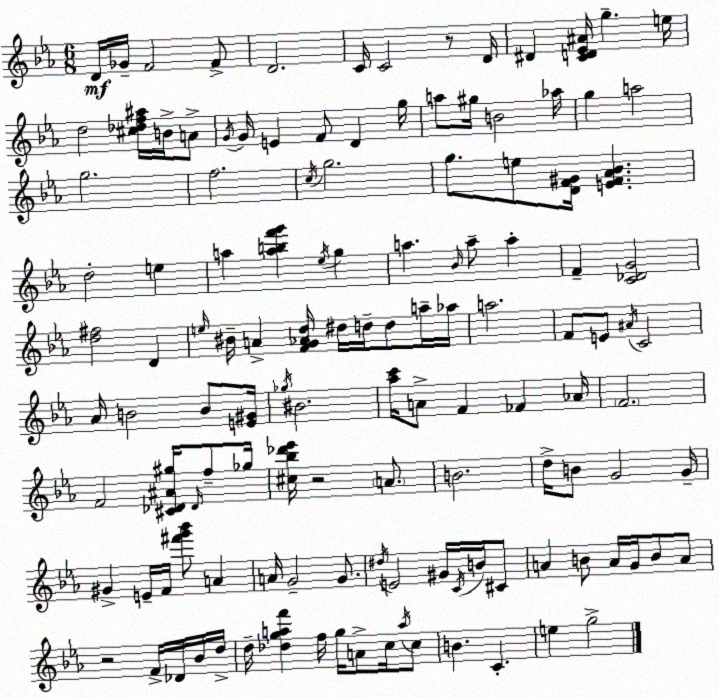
X:1
T:
M:6/8
L:1/8
K:Eb
!mf!D/2 !tenuto!_G/2 F4 !accent!F | D6 | C/2 C4 z D/2 | ^D2 [C=DE^A]/2 !tenuto!g3 =e/2 |
d4 [^c_df^a]/2 !accent!=B/2 !accent!=A | {/G/2} G/2 =E2 F D2 g/2 | =a ^g/2 =B4 _a/2 | g2 =a4 |
g6 | f6 | {/c/2} g6 | g3/2 =e [DF^G]/2 [=EFAB]3 |
.d4 =e2 | =a2 [=a=bf'g']2 {/e/2} g2 | =a3 {B/2} !tenuto!=a .=a2 | !tenuto!F2 [C_DG]4 |
[d^f]4 D2 | {=e/2} !tenuto!^B/2 !accent!=A2 [FG_Ad]/2 ^d/2 !tenuto!=d/2 =d !tenuto!=a/2 _a/2 | =a6 | F =E {/^A/2} C4 |
A/2 =B4 =B [=E^G]/2 | {/_g/2} ^B6 | [ac']/2 !accent!=A F2 _F2 _A/2 | F6 |
F4 [^C_D^A^g]/2 {_D/2} !tenuto!f _g/2 | [^cb_d'e']/2 z4 =A3/2 | =B6 | !accent!d/2 =B G4 !tenuto!G/2 |
!accent!^G2 !tenuto!=E/2 F/2 [^f'=g'b'] =A2 | =A/2 !tenuto!G4 G3/2 | {/^d/2} =E4 ^G/2 {/C/2} =B/2 ^C | =A2 =B =A/2 G/2 =B =A |
z4 !accent!F/2 _D/2 B/2 !accent!=d/2 | !tenuto!d/2 [_dg=af']2 f/2 g/2 !accent!=A c/2 {/=a/2} c | =B3 .C3 | =e2 !accent!g4 |]